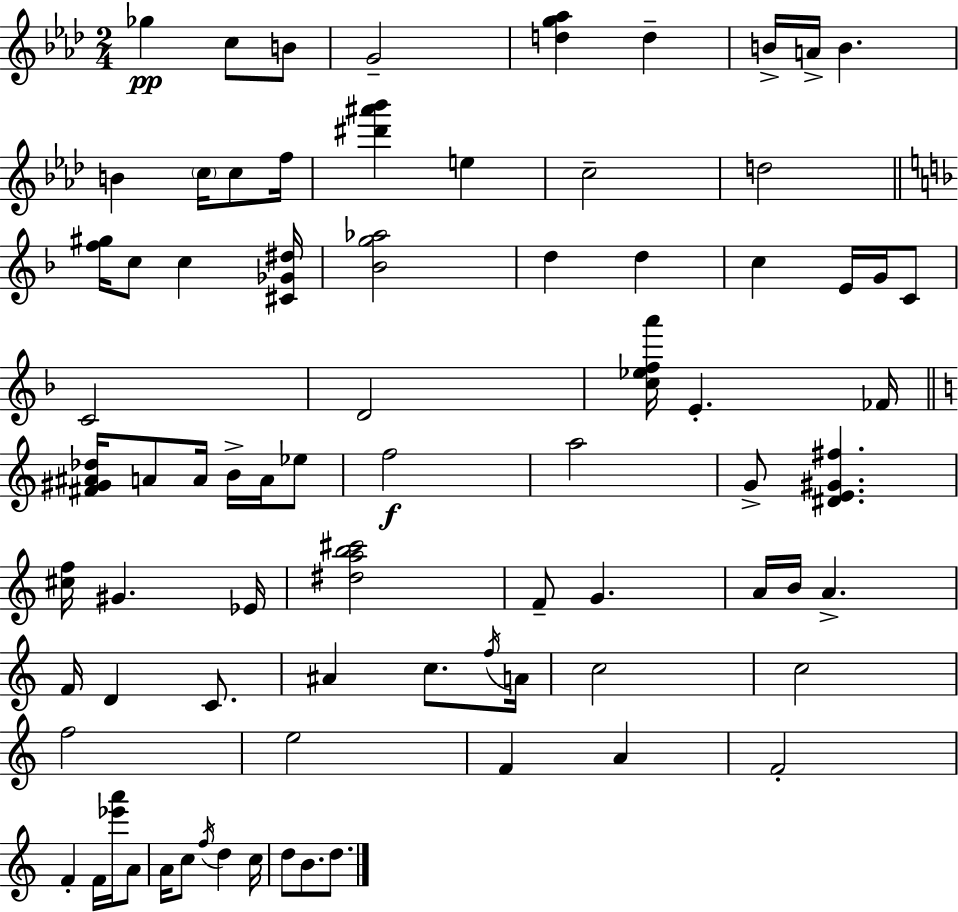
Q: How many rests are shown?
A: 0